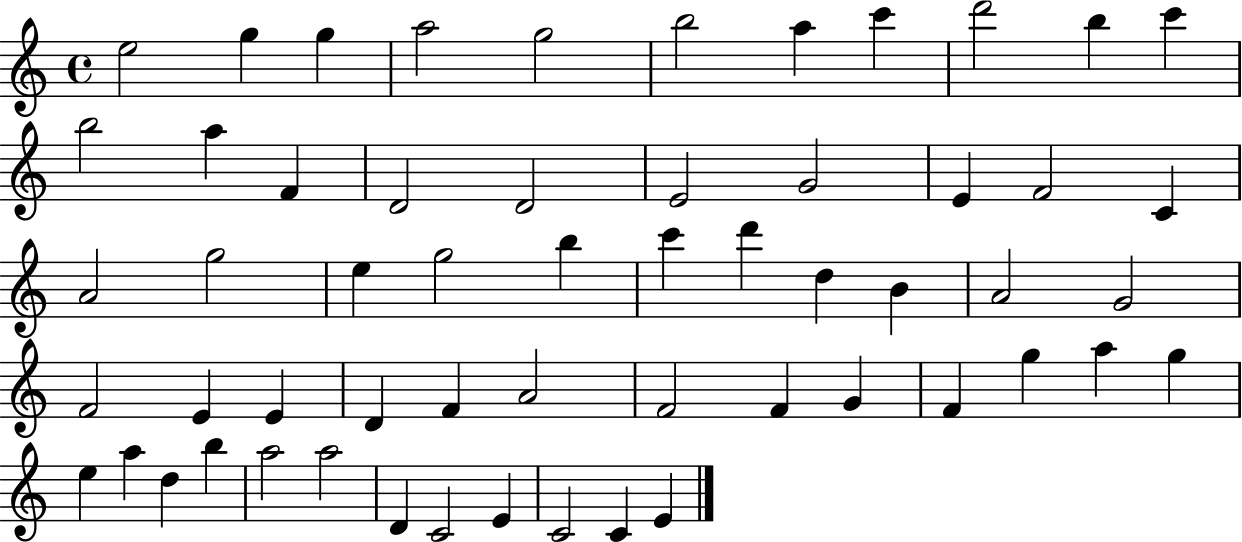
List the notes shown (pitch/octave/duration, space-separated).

E5/h G5/q G5/q A5/h G5/h B5/h A5/q C6/q D6/h B5/q C6/q B5/h A5/q F4/q D4/h D4/h E4/h G4/h E4/q F4/h C4/q A4/h G5/h E5/q G5/h B5/q C6/q D6/q D5/q B4/q A4/h G4/h F4/h E4/q E4/q D4/q F4/q A4/h F4/h F4/q G4/q F4/q G5/q A5/q G5/q E5/q A5/q D5/q B5/q A5/h A5/h D4/q C4/h E4/q C4/h C4/q E4/q